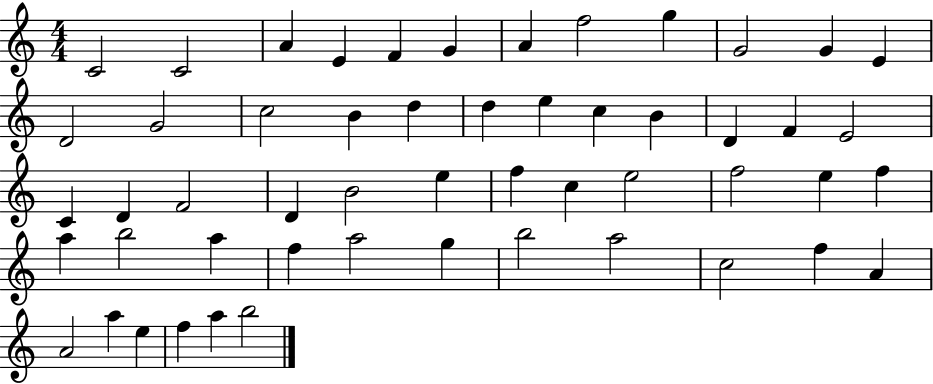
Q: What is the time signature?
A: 4/4